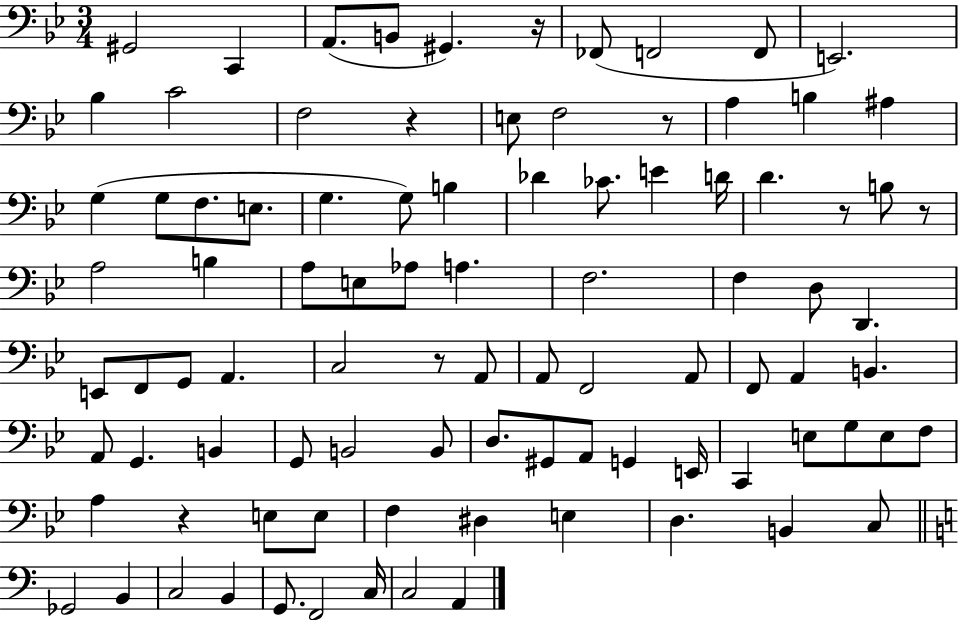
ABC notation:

X:1
T:
M:3/4
L:1/8
K:Bb clef=bass
^G,,4 C,,2 | (A,,3/2 =B,, ^G,,3) z/2 | (_F,, =F,,4 =F,, | =E,,6) |
B,2 C4 | F,4 z2 | =E, F,4 z | A,2 =B,2 ^A,2 |
(G,2 G, F,3/2 =E,3/2 | G,3 G,) =B,2 | _D2 _C3/2 =E2 =D/2 | D3 z =B, z |
A,4 =B,2 | A, =E, _A, =A,3 | F,6 | F,2 D, D,,3 |
=E,, F,, G,, A,,3 | C,4 z A,, | A,, F,,4 A,, | F,, A,,2 =B,,3 |
A,, G,,3 =B,,2 | G,, =B,,4 =B,, | D,3/2 ^G,, A,, =G,,2 =E,,/2 | C,,2 =E, G, =E, F, |
A,2 z2 =E, =E, | F,2 ^D,2 =E,2 | D,3 =B,,2 C, ||
K:C clef=bass
_G,,4 B,,2 | C,4 B,,2 | G,,3/2 F,,4 C,/2 | C,4 A,,2 |]